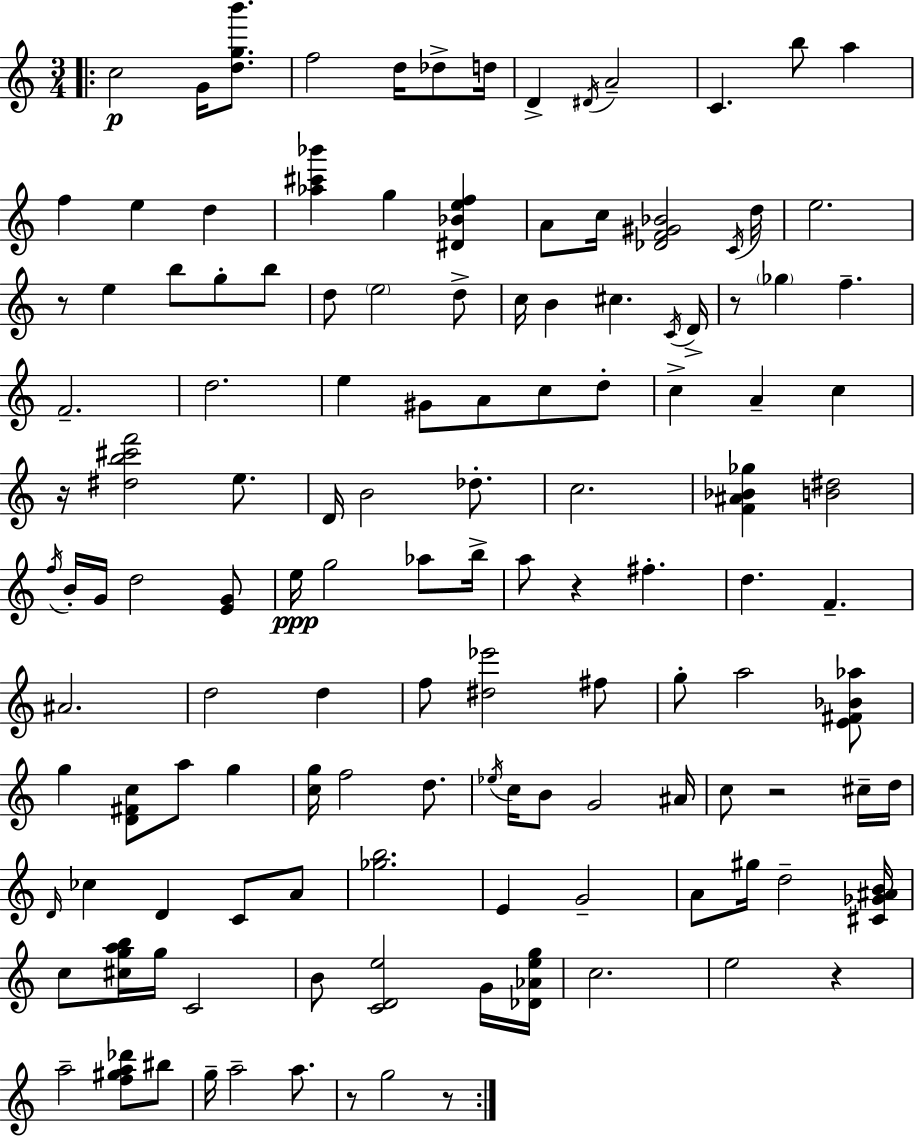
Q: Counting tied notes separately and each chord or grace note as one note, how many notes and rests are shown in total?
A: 131